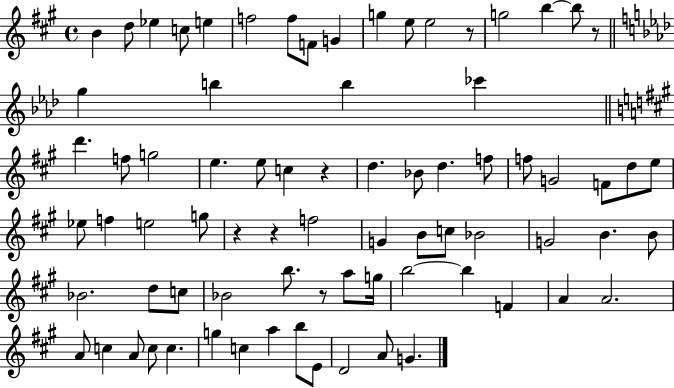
{
  \clef treble
  \time 4/4
  \defaultTimeSignature
  \key a \major
  b'4 d''8 ees''4 c''8 e''4 | f''2 f''8 f'8 g'4 | g''4 e''8 e''2 r8 | g''2 b''4~ b''8 r8 | \break \bar "||" \break \key aes \major g''4 b''4 b''4 ces'''4 | \bar "||" \break \key a \major d'''4. f''8 g''2 | e''4. e''8 c''4 r4 | d''4. bes'8 d''4. f''8 | f''8 g'2 f'8 d''8 e''8 | \break ees''8 f''4 e''2 g''8 | r4 r4 f''2 | g'4 b'8 c''8 bes'2 | g'2 b'4. b'8 | \break bes'2. d''8 c''8 | bes'2 b''8. r8 a''8 g''16 | b''2~ b''4 f'4 | a'4 a'2. | \break a'8 c''4 a'8 c''8 c''4. | g''4 c''4 a''4 b''8 e'8 | d'2 a'8 g'4. | \bar "|."
}